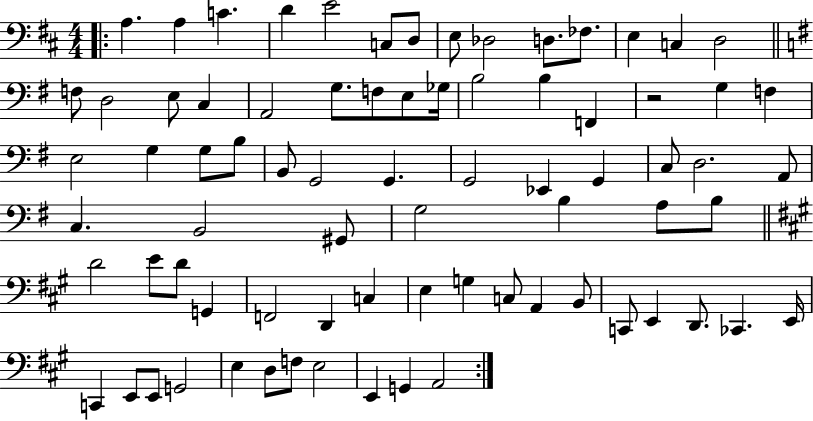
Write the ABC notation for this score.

X:1
T:
M:4/4
L:1/8
K:D clef=bass
|: A,3 A,2 =C3 | D2 E4 =C, D, | E, _D,4 =D,3/2 _F,3/2 | E,2 =C,2 D,4 ||
K:G clef=bass
=F, D,4 E, C,2 | A,,4 G,3/2 =F, E, _G,/2 | B,4 B,2 =F,,2 | z4 G,2 =F,2 |
E,4 G,2 G, B, | B,, G,,4 G,,3 | G,,4 _E,,2 G,,2 | C, D,6 A,, |
C,3 B,,4 ^G,, | G,4 B,2 A, B, ||
K:A clef=bass
D4 E D =G,,2 | =F,,4 D,,2 =C,2 | E,2 =G,2 =C, A,,2 B,, | =C,, E,,2 D,,3/2 _C,,3 E,,/2 |
=C,,2 E,, E,, =G,,4 | E,2 D, =F, E,4 | E,,2 =G,,2 A,,4 :|